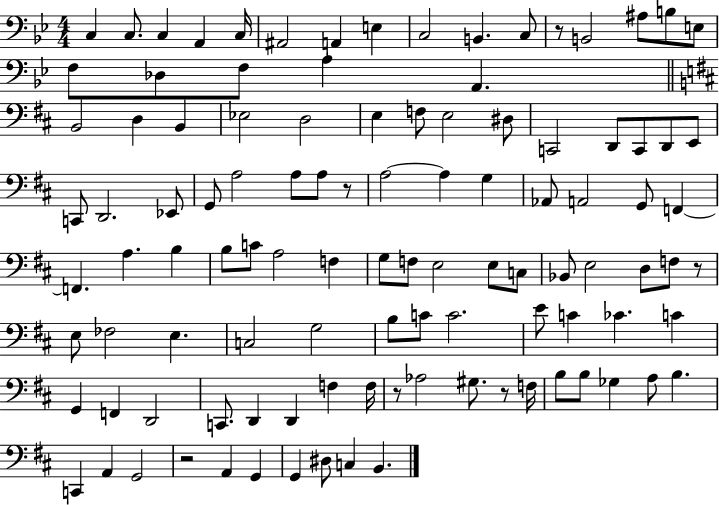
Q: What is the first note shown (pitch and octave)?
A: C3